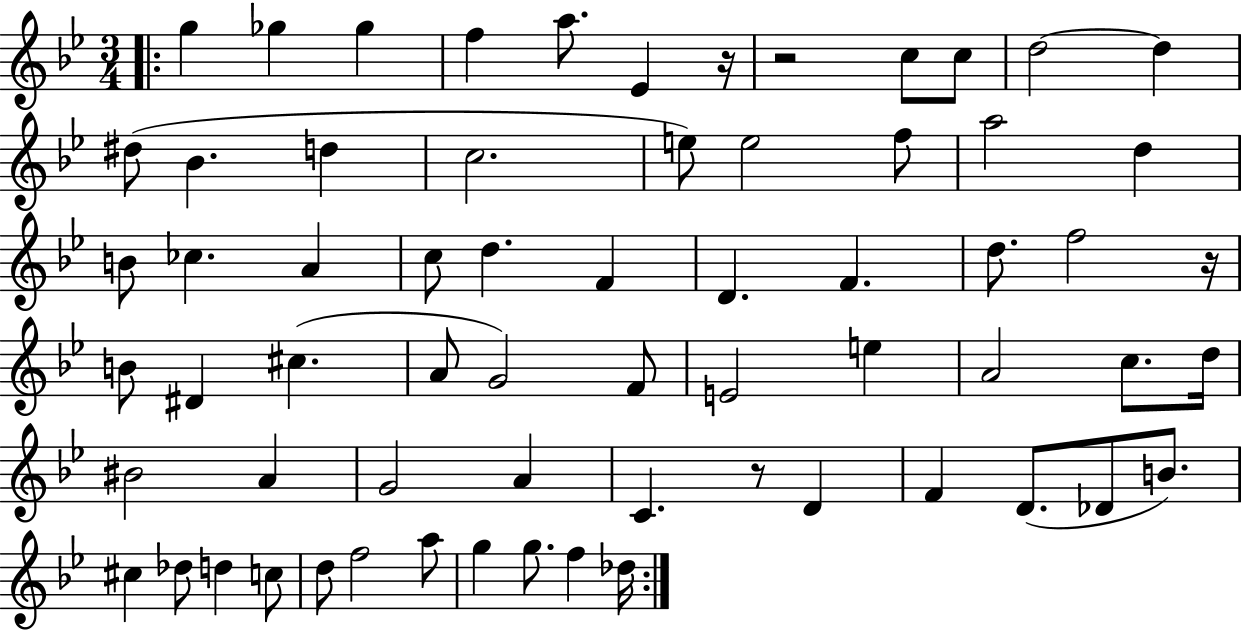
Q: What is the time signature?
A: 3/4